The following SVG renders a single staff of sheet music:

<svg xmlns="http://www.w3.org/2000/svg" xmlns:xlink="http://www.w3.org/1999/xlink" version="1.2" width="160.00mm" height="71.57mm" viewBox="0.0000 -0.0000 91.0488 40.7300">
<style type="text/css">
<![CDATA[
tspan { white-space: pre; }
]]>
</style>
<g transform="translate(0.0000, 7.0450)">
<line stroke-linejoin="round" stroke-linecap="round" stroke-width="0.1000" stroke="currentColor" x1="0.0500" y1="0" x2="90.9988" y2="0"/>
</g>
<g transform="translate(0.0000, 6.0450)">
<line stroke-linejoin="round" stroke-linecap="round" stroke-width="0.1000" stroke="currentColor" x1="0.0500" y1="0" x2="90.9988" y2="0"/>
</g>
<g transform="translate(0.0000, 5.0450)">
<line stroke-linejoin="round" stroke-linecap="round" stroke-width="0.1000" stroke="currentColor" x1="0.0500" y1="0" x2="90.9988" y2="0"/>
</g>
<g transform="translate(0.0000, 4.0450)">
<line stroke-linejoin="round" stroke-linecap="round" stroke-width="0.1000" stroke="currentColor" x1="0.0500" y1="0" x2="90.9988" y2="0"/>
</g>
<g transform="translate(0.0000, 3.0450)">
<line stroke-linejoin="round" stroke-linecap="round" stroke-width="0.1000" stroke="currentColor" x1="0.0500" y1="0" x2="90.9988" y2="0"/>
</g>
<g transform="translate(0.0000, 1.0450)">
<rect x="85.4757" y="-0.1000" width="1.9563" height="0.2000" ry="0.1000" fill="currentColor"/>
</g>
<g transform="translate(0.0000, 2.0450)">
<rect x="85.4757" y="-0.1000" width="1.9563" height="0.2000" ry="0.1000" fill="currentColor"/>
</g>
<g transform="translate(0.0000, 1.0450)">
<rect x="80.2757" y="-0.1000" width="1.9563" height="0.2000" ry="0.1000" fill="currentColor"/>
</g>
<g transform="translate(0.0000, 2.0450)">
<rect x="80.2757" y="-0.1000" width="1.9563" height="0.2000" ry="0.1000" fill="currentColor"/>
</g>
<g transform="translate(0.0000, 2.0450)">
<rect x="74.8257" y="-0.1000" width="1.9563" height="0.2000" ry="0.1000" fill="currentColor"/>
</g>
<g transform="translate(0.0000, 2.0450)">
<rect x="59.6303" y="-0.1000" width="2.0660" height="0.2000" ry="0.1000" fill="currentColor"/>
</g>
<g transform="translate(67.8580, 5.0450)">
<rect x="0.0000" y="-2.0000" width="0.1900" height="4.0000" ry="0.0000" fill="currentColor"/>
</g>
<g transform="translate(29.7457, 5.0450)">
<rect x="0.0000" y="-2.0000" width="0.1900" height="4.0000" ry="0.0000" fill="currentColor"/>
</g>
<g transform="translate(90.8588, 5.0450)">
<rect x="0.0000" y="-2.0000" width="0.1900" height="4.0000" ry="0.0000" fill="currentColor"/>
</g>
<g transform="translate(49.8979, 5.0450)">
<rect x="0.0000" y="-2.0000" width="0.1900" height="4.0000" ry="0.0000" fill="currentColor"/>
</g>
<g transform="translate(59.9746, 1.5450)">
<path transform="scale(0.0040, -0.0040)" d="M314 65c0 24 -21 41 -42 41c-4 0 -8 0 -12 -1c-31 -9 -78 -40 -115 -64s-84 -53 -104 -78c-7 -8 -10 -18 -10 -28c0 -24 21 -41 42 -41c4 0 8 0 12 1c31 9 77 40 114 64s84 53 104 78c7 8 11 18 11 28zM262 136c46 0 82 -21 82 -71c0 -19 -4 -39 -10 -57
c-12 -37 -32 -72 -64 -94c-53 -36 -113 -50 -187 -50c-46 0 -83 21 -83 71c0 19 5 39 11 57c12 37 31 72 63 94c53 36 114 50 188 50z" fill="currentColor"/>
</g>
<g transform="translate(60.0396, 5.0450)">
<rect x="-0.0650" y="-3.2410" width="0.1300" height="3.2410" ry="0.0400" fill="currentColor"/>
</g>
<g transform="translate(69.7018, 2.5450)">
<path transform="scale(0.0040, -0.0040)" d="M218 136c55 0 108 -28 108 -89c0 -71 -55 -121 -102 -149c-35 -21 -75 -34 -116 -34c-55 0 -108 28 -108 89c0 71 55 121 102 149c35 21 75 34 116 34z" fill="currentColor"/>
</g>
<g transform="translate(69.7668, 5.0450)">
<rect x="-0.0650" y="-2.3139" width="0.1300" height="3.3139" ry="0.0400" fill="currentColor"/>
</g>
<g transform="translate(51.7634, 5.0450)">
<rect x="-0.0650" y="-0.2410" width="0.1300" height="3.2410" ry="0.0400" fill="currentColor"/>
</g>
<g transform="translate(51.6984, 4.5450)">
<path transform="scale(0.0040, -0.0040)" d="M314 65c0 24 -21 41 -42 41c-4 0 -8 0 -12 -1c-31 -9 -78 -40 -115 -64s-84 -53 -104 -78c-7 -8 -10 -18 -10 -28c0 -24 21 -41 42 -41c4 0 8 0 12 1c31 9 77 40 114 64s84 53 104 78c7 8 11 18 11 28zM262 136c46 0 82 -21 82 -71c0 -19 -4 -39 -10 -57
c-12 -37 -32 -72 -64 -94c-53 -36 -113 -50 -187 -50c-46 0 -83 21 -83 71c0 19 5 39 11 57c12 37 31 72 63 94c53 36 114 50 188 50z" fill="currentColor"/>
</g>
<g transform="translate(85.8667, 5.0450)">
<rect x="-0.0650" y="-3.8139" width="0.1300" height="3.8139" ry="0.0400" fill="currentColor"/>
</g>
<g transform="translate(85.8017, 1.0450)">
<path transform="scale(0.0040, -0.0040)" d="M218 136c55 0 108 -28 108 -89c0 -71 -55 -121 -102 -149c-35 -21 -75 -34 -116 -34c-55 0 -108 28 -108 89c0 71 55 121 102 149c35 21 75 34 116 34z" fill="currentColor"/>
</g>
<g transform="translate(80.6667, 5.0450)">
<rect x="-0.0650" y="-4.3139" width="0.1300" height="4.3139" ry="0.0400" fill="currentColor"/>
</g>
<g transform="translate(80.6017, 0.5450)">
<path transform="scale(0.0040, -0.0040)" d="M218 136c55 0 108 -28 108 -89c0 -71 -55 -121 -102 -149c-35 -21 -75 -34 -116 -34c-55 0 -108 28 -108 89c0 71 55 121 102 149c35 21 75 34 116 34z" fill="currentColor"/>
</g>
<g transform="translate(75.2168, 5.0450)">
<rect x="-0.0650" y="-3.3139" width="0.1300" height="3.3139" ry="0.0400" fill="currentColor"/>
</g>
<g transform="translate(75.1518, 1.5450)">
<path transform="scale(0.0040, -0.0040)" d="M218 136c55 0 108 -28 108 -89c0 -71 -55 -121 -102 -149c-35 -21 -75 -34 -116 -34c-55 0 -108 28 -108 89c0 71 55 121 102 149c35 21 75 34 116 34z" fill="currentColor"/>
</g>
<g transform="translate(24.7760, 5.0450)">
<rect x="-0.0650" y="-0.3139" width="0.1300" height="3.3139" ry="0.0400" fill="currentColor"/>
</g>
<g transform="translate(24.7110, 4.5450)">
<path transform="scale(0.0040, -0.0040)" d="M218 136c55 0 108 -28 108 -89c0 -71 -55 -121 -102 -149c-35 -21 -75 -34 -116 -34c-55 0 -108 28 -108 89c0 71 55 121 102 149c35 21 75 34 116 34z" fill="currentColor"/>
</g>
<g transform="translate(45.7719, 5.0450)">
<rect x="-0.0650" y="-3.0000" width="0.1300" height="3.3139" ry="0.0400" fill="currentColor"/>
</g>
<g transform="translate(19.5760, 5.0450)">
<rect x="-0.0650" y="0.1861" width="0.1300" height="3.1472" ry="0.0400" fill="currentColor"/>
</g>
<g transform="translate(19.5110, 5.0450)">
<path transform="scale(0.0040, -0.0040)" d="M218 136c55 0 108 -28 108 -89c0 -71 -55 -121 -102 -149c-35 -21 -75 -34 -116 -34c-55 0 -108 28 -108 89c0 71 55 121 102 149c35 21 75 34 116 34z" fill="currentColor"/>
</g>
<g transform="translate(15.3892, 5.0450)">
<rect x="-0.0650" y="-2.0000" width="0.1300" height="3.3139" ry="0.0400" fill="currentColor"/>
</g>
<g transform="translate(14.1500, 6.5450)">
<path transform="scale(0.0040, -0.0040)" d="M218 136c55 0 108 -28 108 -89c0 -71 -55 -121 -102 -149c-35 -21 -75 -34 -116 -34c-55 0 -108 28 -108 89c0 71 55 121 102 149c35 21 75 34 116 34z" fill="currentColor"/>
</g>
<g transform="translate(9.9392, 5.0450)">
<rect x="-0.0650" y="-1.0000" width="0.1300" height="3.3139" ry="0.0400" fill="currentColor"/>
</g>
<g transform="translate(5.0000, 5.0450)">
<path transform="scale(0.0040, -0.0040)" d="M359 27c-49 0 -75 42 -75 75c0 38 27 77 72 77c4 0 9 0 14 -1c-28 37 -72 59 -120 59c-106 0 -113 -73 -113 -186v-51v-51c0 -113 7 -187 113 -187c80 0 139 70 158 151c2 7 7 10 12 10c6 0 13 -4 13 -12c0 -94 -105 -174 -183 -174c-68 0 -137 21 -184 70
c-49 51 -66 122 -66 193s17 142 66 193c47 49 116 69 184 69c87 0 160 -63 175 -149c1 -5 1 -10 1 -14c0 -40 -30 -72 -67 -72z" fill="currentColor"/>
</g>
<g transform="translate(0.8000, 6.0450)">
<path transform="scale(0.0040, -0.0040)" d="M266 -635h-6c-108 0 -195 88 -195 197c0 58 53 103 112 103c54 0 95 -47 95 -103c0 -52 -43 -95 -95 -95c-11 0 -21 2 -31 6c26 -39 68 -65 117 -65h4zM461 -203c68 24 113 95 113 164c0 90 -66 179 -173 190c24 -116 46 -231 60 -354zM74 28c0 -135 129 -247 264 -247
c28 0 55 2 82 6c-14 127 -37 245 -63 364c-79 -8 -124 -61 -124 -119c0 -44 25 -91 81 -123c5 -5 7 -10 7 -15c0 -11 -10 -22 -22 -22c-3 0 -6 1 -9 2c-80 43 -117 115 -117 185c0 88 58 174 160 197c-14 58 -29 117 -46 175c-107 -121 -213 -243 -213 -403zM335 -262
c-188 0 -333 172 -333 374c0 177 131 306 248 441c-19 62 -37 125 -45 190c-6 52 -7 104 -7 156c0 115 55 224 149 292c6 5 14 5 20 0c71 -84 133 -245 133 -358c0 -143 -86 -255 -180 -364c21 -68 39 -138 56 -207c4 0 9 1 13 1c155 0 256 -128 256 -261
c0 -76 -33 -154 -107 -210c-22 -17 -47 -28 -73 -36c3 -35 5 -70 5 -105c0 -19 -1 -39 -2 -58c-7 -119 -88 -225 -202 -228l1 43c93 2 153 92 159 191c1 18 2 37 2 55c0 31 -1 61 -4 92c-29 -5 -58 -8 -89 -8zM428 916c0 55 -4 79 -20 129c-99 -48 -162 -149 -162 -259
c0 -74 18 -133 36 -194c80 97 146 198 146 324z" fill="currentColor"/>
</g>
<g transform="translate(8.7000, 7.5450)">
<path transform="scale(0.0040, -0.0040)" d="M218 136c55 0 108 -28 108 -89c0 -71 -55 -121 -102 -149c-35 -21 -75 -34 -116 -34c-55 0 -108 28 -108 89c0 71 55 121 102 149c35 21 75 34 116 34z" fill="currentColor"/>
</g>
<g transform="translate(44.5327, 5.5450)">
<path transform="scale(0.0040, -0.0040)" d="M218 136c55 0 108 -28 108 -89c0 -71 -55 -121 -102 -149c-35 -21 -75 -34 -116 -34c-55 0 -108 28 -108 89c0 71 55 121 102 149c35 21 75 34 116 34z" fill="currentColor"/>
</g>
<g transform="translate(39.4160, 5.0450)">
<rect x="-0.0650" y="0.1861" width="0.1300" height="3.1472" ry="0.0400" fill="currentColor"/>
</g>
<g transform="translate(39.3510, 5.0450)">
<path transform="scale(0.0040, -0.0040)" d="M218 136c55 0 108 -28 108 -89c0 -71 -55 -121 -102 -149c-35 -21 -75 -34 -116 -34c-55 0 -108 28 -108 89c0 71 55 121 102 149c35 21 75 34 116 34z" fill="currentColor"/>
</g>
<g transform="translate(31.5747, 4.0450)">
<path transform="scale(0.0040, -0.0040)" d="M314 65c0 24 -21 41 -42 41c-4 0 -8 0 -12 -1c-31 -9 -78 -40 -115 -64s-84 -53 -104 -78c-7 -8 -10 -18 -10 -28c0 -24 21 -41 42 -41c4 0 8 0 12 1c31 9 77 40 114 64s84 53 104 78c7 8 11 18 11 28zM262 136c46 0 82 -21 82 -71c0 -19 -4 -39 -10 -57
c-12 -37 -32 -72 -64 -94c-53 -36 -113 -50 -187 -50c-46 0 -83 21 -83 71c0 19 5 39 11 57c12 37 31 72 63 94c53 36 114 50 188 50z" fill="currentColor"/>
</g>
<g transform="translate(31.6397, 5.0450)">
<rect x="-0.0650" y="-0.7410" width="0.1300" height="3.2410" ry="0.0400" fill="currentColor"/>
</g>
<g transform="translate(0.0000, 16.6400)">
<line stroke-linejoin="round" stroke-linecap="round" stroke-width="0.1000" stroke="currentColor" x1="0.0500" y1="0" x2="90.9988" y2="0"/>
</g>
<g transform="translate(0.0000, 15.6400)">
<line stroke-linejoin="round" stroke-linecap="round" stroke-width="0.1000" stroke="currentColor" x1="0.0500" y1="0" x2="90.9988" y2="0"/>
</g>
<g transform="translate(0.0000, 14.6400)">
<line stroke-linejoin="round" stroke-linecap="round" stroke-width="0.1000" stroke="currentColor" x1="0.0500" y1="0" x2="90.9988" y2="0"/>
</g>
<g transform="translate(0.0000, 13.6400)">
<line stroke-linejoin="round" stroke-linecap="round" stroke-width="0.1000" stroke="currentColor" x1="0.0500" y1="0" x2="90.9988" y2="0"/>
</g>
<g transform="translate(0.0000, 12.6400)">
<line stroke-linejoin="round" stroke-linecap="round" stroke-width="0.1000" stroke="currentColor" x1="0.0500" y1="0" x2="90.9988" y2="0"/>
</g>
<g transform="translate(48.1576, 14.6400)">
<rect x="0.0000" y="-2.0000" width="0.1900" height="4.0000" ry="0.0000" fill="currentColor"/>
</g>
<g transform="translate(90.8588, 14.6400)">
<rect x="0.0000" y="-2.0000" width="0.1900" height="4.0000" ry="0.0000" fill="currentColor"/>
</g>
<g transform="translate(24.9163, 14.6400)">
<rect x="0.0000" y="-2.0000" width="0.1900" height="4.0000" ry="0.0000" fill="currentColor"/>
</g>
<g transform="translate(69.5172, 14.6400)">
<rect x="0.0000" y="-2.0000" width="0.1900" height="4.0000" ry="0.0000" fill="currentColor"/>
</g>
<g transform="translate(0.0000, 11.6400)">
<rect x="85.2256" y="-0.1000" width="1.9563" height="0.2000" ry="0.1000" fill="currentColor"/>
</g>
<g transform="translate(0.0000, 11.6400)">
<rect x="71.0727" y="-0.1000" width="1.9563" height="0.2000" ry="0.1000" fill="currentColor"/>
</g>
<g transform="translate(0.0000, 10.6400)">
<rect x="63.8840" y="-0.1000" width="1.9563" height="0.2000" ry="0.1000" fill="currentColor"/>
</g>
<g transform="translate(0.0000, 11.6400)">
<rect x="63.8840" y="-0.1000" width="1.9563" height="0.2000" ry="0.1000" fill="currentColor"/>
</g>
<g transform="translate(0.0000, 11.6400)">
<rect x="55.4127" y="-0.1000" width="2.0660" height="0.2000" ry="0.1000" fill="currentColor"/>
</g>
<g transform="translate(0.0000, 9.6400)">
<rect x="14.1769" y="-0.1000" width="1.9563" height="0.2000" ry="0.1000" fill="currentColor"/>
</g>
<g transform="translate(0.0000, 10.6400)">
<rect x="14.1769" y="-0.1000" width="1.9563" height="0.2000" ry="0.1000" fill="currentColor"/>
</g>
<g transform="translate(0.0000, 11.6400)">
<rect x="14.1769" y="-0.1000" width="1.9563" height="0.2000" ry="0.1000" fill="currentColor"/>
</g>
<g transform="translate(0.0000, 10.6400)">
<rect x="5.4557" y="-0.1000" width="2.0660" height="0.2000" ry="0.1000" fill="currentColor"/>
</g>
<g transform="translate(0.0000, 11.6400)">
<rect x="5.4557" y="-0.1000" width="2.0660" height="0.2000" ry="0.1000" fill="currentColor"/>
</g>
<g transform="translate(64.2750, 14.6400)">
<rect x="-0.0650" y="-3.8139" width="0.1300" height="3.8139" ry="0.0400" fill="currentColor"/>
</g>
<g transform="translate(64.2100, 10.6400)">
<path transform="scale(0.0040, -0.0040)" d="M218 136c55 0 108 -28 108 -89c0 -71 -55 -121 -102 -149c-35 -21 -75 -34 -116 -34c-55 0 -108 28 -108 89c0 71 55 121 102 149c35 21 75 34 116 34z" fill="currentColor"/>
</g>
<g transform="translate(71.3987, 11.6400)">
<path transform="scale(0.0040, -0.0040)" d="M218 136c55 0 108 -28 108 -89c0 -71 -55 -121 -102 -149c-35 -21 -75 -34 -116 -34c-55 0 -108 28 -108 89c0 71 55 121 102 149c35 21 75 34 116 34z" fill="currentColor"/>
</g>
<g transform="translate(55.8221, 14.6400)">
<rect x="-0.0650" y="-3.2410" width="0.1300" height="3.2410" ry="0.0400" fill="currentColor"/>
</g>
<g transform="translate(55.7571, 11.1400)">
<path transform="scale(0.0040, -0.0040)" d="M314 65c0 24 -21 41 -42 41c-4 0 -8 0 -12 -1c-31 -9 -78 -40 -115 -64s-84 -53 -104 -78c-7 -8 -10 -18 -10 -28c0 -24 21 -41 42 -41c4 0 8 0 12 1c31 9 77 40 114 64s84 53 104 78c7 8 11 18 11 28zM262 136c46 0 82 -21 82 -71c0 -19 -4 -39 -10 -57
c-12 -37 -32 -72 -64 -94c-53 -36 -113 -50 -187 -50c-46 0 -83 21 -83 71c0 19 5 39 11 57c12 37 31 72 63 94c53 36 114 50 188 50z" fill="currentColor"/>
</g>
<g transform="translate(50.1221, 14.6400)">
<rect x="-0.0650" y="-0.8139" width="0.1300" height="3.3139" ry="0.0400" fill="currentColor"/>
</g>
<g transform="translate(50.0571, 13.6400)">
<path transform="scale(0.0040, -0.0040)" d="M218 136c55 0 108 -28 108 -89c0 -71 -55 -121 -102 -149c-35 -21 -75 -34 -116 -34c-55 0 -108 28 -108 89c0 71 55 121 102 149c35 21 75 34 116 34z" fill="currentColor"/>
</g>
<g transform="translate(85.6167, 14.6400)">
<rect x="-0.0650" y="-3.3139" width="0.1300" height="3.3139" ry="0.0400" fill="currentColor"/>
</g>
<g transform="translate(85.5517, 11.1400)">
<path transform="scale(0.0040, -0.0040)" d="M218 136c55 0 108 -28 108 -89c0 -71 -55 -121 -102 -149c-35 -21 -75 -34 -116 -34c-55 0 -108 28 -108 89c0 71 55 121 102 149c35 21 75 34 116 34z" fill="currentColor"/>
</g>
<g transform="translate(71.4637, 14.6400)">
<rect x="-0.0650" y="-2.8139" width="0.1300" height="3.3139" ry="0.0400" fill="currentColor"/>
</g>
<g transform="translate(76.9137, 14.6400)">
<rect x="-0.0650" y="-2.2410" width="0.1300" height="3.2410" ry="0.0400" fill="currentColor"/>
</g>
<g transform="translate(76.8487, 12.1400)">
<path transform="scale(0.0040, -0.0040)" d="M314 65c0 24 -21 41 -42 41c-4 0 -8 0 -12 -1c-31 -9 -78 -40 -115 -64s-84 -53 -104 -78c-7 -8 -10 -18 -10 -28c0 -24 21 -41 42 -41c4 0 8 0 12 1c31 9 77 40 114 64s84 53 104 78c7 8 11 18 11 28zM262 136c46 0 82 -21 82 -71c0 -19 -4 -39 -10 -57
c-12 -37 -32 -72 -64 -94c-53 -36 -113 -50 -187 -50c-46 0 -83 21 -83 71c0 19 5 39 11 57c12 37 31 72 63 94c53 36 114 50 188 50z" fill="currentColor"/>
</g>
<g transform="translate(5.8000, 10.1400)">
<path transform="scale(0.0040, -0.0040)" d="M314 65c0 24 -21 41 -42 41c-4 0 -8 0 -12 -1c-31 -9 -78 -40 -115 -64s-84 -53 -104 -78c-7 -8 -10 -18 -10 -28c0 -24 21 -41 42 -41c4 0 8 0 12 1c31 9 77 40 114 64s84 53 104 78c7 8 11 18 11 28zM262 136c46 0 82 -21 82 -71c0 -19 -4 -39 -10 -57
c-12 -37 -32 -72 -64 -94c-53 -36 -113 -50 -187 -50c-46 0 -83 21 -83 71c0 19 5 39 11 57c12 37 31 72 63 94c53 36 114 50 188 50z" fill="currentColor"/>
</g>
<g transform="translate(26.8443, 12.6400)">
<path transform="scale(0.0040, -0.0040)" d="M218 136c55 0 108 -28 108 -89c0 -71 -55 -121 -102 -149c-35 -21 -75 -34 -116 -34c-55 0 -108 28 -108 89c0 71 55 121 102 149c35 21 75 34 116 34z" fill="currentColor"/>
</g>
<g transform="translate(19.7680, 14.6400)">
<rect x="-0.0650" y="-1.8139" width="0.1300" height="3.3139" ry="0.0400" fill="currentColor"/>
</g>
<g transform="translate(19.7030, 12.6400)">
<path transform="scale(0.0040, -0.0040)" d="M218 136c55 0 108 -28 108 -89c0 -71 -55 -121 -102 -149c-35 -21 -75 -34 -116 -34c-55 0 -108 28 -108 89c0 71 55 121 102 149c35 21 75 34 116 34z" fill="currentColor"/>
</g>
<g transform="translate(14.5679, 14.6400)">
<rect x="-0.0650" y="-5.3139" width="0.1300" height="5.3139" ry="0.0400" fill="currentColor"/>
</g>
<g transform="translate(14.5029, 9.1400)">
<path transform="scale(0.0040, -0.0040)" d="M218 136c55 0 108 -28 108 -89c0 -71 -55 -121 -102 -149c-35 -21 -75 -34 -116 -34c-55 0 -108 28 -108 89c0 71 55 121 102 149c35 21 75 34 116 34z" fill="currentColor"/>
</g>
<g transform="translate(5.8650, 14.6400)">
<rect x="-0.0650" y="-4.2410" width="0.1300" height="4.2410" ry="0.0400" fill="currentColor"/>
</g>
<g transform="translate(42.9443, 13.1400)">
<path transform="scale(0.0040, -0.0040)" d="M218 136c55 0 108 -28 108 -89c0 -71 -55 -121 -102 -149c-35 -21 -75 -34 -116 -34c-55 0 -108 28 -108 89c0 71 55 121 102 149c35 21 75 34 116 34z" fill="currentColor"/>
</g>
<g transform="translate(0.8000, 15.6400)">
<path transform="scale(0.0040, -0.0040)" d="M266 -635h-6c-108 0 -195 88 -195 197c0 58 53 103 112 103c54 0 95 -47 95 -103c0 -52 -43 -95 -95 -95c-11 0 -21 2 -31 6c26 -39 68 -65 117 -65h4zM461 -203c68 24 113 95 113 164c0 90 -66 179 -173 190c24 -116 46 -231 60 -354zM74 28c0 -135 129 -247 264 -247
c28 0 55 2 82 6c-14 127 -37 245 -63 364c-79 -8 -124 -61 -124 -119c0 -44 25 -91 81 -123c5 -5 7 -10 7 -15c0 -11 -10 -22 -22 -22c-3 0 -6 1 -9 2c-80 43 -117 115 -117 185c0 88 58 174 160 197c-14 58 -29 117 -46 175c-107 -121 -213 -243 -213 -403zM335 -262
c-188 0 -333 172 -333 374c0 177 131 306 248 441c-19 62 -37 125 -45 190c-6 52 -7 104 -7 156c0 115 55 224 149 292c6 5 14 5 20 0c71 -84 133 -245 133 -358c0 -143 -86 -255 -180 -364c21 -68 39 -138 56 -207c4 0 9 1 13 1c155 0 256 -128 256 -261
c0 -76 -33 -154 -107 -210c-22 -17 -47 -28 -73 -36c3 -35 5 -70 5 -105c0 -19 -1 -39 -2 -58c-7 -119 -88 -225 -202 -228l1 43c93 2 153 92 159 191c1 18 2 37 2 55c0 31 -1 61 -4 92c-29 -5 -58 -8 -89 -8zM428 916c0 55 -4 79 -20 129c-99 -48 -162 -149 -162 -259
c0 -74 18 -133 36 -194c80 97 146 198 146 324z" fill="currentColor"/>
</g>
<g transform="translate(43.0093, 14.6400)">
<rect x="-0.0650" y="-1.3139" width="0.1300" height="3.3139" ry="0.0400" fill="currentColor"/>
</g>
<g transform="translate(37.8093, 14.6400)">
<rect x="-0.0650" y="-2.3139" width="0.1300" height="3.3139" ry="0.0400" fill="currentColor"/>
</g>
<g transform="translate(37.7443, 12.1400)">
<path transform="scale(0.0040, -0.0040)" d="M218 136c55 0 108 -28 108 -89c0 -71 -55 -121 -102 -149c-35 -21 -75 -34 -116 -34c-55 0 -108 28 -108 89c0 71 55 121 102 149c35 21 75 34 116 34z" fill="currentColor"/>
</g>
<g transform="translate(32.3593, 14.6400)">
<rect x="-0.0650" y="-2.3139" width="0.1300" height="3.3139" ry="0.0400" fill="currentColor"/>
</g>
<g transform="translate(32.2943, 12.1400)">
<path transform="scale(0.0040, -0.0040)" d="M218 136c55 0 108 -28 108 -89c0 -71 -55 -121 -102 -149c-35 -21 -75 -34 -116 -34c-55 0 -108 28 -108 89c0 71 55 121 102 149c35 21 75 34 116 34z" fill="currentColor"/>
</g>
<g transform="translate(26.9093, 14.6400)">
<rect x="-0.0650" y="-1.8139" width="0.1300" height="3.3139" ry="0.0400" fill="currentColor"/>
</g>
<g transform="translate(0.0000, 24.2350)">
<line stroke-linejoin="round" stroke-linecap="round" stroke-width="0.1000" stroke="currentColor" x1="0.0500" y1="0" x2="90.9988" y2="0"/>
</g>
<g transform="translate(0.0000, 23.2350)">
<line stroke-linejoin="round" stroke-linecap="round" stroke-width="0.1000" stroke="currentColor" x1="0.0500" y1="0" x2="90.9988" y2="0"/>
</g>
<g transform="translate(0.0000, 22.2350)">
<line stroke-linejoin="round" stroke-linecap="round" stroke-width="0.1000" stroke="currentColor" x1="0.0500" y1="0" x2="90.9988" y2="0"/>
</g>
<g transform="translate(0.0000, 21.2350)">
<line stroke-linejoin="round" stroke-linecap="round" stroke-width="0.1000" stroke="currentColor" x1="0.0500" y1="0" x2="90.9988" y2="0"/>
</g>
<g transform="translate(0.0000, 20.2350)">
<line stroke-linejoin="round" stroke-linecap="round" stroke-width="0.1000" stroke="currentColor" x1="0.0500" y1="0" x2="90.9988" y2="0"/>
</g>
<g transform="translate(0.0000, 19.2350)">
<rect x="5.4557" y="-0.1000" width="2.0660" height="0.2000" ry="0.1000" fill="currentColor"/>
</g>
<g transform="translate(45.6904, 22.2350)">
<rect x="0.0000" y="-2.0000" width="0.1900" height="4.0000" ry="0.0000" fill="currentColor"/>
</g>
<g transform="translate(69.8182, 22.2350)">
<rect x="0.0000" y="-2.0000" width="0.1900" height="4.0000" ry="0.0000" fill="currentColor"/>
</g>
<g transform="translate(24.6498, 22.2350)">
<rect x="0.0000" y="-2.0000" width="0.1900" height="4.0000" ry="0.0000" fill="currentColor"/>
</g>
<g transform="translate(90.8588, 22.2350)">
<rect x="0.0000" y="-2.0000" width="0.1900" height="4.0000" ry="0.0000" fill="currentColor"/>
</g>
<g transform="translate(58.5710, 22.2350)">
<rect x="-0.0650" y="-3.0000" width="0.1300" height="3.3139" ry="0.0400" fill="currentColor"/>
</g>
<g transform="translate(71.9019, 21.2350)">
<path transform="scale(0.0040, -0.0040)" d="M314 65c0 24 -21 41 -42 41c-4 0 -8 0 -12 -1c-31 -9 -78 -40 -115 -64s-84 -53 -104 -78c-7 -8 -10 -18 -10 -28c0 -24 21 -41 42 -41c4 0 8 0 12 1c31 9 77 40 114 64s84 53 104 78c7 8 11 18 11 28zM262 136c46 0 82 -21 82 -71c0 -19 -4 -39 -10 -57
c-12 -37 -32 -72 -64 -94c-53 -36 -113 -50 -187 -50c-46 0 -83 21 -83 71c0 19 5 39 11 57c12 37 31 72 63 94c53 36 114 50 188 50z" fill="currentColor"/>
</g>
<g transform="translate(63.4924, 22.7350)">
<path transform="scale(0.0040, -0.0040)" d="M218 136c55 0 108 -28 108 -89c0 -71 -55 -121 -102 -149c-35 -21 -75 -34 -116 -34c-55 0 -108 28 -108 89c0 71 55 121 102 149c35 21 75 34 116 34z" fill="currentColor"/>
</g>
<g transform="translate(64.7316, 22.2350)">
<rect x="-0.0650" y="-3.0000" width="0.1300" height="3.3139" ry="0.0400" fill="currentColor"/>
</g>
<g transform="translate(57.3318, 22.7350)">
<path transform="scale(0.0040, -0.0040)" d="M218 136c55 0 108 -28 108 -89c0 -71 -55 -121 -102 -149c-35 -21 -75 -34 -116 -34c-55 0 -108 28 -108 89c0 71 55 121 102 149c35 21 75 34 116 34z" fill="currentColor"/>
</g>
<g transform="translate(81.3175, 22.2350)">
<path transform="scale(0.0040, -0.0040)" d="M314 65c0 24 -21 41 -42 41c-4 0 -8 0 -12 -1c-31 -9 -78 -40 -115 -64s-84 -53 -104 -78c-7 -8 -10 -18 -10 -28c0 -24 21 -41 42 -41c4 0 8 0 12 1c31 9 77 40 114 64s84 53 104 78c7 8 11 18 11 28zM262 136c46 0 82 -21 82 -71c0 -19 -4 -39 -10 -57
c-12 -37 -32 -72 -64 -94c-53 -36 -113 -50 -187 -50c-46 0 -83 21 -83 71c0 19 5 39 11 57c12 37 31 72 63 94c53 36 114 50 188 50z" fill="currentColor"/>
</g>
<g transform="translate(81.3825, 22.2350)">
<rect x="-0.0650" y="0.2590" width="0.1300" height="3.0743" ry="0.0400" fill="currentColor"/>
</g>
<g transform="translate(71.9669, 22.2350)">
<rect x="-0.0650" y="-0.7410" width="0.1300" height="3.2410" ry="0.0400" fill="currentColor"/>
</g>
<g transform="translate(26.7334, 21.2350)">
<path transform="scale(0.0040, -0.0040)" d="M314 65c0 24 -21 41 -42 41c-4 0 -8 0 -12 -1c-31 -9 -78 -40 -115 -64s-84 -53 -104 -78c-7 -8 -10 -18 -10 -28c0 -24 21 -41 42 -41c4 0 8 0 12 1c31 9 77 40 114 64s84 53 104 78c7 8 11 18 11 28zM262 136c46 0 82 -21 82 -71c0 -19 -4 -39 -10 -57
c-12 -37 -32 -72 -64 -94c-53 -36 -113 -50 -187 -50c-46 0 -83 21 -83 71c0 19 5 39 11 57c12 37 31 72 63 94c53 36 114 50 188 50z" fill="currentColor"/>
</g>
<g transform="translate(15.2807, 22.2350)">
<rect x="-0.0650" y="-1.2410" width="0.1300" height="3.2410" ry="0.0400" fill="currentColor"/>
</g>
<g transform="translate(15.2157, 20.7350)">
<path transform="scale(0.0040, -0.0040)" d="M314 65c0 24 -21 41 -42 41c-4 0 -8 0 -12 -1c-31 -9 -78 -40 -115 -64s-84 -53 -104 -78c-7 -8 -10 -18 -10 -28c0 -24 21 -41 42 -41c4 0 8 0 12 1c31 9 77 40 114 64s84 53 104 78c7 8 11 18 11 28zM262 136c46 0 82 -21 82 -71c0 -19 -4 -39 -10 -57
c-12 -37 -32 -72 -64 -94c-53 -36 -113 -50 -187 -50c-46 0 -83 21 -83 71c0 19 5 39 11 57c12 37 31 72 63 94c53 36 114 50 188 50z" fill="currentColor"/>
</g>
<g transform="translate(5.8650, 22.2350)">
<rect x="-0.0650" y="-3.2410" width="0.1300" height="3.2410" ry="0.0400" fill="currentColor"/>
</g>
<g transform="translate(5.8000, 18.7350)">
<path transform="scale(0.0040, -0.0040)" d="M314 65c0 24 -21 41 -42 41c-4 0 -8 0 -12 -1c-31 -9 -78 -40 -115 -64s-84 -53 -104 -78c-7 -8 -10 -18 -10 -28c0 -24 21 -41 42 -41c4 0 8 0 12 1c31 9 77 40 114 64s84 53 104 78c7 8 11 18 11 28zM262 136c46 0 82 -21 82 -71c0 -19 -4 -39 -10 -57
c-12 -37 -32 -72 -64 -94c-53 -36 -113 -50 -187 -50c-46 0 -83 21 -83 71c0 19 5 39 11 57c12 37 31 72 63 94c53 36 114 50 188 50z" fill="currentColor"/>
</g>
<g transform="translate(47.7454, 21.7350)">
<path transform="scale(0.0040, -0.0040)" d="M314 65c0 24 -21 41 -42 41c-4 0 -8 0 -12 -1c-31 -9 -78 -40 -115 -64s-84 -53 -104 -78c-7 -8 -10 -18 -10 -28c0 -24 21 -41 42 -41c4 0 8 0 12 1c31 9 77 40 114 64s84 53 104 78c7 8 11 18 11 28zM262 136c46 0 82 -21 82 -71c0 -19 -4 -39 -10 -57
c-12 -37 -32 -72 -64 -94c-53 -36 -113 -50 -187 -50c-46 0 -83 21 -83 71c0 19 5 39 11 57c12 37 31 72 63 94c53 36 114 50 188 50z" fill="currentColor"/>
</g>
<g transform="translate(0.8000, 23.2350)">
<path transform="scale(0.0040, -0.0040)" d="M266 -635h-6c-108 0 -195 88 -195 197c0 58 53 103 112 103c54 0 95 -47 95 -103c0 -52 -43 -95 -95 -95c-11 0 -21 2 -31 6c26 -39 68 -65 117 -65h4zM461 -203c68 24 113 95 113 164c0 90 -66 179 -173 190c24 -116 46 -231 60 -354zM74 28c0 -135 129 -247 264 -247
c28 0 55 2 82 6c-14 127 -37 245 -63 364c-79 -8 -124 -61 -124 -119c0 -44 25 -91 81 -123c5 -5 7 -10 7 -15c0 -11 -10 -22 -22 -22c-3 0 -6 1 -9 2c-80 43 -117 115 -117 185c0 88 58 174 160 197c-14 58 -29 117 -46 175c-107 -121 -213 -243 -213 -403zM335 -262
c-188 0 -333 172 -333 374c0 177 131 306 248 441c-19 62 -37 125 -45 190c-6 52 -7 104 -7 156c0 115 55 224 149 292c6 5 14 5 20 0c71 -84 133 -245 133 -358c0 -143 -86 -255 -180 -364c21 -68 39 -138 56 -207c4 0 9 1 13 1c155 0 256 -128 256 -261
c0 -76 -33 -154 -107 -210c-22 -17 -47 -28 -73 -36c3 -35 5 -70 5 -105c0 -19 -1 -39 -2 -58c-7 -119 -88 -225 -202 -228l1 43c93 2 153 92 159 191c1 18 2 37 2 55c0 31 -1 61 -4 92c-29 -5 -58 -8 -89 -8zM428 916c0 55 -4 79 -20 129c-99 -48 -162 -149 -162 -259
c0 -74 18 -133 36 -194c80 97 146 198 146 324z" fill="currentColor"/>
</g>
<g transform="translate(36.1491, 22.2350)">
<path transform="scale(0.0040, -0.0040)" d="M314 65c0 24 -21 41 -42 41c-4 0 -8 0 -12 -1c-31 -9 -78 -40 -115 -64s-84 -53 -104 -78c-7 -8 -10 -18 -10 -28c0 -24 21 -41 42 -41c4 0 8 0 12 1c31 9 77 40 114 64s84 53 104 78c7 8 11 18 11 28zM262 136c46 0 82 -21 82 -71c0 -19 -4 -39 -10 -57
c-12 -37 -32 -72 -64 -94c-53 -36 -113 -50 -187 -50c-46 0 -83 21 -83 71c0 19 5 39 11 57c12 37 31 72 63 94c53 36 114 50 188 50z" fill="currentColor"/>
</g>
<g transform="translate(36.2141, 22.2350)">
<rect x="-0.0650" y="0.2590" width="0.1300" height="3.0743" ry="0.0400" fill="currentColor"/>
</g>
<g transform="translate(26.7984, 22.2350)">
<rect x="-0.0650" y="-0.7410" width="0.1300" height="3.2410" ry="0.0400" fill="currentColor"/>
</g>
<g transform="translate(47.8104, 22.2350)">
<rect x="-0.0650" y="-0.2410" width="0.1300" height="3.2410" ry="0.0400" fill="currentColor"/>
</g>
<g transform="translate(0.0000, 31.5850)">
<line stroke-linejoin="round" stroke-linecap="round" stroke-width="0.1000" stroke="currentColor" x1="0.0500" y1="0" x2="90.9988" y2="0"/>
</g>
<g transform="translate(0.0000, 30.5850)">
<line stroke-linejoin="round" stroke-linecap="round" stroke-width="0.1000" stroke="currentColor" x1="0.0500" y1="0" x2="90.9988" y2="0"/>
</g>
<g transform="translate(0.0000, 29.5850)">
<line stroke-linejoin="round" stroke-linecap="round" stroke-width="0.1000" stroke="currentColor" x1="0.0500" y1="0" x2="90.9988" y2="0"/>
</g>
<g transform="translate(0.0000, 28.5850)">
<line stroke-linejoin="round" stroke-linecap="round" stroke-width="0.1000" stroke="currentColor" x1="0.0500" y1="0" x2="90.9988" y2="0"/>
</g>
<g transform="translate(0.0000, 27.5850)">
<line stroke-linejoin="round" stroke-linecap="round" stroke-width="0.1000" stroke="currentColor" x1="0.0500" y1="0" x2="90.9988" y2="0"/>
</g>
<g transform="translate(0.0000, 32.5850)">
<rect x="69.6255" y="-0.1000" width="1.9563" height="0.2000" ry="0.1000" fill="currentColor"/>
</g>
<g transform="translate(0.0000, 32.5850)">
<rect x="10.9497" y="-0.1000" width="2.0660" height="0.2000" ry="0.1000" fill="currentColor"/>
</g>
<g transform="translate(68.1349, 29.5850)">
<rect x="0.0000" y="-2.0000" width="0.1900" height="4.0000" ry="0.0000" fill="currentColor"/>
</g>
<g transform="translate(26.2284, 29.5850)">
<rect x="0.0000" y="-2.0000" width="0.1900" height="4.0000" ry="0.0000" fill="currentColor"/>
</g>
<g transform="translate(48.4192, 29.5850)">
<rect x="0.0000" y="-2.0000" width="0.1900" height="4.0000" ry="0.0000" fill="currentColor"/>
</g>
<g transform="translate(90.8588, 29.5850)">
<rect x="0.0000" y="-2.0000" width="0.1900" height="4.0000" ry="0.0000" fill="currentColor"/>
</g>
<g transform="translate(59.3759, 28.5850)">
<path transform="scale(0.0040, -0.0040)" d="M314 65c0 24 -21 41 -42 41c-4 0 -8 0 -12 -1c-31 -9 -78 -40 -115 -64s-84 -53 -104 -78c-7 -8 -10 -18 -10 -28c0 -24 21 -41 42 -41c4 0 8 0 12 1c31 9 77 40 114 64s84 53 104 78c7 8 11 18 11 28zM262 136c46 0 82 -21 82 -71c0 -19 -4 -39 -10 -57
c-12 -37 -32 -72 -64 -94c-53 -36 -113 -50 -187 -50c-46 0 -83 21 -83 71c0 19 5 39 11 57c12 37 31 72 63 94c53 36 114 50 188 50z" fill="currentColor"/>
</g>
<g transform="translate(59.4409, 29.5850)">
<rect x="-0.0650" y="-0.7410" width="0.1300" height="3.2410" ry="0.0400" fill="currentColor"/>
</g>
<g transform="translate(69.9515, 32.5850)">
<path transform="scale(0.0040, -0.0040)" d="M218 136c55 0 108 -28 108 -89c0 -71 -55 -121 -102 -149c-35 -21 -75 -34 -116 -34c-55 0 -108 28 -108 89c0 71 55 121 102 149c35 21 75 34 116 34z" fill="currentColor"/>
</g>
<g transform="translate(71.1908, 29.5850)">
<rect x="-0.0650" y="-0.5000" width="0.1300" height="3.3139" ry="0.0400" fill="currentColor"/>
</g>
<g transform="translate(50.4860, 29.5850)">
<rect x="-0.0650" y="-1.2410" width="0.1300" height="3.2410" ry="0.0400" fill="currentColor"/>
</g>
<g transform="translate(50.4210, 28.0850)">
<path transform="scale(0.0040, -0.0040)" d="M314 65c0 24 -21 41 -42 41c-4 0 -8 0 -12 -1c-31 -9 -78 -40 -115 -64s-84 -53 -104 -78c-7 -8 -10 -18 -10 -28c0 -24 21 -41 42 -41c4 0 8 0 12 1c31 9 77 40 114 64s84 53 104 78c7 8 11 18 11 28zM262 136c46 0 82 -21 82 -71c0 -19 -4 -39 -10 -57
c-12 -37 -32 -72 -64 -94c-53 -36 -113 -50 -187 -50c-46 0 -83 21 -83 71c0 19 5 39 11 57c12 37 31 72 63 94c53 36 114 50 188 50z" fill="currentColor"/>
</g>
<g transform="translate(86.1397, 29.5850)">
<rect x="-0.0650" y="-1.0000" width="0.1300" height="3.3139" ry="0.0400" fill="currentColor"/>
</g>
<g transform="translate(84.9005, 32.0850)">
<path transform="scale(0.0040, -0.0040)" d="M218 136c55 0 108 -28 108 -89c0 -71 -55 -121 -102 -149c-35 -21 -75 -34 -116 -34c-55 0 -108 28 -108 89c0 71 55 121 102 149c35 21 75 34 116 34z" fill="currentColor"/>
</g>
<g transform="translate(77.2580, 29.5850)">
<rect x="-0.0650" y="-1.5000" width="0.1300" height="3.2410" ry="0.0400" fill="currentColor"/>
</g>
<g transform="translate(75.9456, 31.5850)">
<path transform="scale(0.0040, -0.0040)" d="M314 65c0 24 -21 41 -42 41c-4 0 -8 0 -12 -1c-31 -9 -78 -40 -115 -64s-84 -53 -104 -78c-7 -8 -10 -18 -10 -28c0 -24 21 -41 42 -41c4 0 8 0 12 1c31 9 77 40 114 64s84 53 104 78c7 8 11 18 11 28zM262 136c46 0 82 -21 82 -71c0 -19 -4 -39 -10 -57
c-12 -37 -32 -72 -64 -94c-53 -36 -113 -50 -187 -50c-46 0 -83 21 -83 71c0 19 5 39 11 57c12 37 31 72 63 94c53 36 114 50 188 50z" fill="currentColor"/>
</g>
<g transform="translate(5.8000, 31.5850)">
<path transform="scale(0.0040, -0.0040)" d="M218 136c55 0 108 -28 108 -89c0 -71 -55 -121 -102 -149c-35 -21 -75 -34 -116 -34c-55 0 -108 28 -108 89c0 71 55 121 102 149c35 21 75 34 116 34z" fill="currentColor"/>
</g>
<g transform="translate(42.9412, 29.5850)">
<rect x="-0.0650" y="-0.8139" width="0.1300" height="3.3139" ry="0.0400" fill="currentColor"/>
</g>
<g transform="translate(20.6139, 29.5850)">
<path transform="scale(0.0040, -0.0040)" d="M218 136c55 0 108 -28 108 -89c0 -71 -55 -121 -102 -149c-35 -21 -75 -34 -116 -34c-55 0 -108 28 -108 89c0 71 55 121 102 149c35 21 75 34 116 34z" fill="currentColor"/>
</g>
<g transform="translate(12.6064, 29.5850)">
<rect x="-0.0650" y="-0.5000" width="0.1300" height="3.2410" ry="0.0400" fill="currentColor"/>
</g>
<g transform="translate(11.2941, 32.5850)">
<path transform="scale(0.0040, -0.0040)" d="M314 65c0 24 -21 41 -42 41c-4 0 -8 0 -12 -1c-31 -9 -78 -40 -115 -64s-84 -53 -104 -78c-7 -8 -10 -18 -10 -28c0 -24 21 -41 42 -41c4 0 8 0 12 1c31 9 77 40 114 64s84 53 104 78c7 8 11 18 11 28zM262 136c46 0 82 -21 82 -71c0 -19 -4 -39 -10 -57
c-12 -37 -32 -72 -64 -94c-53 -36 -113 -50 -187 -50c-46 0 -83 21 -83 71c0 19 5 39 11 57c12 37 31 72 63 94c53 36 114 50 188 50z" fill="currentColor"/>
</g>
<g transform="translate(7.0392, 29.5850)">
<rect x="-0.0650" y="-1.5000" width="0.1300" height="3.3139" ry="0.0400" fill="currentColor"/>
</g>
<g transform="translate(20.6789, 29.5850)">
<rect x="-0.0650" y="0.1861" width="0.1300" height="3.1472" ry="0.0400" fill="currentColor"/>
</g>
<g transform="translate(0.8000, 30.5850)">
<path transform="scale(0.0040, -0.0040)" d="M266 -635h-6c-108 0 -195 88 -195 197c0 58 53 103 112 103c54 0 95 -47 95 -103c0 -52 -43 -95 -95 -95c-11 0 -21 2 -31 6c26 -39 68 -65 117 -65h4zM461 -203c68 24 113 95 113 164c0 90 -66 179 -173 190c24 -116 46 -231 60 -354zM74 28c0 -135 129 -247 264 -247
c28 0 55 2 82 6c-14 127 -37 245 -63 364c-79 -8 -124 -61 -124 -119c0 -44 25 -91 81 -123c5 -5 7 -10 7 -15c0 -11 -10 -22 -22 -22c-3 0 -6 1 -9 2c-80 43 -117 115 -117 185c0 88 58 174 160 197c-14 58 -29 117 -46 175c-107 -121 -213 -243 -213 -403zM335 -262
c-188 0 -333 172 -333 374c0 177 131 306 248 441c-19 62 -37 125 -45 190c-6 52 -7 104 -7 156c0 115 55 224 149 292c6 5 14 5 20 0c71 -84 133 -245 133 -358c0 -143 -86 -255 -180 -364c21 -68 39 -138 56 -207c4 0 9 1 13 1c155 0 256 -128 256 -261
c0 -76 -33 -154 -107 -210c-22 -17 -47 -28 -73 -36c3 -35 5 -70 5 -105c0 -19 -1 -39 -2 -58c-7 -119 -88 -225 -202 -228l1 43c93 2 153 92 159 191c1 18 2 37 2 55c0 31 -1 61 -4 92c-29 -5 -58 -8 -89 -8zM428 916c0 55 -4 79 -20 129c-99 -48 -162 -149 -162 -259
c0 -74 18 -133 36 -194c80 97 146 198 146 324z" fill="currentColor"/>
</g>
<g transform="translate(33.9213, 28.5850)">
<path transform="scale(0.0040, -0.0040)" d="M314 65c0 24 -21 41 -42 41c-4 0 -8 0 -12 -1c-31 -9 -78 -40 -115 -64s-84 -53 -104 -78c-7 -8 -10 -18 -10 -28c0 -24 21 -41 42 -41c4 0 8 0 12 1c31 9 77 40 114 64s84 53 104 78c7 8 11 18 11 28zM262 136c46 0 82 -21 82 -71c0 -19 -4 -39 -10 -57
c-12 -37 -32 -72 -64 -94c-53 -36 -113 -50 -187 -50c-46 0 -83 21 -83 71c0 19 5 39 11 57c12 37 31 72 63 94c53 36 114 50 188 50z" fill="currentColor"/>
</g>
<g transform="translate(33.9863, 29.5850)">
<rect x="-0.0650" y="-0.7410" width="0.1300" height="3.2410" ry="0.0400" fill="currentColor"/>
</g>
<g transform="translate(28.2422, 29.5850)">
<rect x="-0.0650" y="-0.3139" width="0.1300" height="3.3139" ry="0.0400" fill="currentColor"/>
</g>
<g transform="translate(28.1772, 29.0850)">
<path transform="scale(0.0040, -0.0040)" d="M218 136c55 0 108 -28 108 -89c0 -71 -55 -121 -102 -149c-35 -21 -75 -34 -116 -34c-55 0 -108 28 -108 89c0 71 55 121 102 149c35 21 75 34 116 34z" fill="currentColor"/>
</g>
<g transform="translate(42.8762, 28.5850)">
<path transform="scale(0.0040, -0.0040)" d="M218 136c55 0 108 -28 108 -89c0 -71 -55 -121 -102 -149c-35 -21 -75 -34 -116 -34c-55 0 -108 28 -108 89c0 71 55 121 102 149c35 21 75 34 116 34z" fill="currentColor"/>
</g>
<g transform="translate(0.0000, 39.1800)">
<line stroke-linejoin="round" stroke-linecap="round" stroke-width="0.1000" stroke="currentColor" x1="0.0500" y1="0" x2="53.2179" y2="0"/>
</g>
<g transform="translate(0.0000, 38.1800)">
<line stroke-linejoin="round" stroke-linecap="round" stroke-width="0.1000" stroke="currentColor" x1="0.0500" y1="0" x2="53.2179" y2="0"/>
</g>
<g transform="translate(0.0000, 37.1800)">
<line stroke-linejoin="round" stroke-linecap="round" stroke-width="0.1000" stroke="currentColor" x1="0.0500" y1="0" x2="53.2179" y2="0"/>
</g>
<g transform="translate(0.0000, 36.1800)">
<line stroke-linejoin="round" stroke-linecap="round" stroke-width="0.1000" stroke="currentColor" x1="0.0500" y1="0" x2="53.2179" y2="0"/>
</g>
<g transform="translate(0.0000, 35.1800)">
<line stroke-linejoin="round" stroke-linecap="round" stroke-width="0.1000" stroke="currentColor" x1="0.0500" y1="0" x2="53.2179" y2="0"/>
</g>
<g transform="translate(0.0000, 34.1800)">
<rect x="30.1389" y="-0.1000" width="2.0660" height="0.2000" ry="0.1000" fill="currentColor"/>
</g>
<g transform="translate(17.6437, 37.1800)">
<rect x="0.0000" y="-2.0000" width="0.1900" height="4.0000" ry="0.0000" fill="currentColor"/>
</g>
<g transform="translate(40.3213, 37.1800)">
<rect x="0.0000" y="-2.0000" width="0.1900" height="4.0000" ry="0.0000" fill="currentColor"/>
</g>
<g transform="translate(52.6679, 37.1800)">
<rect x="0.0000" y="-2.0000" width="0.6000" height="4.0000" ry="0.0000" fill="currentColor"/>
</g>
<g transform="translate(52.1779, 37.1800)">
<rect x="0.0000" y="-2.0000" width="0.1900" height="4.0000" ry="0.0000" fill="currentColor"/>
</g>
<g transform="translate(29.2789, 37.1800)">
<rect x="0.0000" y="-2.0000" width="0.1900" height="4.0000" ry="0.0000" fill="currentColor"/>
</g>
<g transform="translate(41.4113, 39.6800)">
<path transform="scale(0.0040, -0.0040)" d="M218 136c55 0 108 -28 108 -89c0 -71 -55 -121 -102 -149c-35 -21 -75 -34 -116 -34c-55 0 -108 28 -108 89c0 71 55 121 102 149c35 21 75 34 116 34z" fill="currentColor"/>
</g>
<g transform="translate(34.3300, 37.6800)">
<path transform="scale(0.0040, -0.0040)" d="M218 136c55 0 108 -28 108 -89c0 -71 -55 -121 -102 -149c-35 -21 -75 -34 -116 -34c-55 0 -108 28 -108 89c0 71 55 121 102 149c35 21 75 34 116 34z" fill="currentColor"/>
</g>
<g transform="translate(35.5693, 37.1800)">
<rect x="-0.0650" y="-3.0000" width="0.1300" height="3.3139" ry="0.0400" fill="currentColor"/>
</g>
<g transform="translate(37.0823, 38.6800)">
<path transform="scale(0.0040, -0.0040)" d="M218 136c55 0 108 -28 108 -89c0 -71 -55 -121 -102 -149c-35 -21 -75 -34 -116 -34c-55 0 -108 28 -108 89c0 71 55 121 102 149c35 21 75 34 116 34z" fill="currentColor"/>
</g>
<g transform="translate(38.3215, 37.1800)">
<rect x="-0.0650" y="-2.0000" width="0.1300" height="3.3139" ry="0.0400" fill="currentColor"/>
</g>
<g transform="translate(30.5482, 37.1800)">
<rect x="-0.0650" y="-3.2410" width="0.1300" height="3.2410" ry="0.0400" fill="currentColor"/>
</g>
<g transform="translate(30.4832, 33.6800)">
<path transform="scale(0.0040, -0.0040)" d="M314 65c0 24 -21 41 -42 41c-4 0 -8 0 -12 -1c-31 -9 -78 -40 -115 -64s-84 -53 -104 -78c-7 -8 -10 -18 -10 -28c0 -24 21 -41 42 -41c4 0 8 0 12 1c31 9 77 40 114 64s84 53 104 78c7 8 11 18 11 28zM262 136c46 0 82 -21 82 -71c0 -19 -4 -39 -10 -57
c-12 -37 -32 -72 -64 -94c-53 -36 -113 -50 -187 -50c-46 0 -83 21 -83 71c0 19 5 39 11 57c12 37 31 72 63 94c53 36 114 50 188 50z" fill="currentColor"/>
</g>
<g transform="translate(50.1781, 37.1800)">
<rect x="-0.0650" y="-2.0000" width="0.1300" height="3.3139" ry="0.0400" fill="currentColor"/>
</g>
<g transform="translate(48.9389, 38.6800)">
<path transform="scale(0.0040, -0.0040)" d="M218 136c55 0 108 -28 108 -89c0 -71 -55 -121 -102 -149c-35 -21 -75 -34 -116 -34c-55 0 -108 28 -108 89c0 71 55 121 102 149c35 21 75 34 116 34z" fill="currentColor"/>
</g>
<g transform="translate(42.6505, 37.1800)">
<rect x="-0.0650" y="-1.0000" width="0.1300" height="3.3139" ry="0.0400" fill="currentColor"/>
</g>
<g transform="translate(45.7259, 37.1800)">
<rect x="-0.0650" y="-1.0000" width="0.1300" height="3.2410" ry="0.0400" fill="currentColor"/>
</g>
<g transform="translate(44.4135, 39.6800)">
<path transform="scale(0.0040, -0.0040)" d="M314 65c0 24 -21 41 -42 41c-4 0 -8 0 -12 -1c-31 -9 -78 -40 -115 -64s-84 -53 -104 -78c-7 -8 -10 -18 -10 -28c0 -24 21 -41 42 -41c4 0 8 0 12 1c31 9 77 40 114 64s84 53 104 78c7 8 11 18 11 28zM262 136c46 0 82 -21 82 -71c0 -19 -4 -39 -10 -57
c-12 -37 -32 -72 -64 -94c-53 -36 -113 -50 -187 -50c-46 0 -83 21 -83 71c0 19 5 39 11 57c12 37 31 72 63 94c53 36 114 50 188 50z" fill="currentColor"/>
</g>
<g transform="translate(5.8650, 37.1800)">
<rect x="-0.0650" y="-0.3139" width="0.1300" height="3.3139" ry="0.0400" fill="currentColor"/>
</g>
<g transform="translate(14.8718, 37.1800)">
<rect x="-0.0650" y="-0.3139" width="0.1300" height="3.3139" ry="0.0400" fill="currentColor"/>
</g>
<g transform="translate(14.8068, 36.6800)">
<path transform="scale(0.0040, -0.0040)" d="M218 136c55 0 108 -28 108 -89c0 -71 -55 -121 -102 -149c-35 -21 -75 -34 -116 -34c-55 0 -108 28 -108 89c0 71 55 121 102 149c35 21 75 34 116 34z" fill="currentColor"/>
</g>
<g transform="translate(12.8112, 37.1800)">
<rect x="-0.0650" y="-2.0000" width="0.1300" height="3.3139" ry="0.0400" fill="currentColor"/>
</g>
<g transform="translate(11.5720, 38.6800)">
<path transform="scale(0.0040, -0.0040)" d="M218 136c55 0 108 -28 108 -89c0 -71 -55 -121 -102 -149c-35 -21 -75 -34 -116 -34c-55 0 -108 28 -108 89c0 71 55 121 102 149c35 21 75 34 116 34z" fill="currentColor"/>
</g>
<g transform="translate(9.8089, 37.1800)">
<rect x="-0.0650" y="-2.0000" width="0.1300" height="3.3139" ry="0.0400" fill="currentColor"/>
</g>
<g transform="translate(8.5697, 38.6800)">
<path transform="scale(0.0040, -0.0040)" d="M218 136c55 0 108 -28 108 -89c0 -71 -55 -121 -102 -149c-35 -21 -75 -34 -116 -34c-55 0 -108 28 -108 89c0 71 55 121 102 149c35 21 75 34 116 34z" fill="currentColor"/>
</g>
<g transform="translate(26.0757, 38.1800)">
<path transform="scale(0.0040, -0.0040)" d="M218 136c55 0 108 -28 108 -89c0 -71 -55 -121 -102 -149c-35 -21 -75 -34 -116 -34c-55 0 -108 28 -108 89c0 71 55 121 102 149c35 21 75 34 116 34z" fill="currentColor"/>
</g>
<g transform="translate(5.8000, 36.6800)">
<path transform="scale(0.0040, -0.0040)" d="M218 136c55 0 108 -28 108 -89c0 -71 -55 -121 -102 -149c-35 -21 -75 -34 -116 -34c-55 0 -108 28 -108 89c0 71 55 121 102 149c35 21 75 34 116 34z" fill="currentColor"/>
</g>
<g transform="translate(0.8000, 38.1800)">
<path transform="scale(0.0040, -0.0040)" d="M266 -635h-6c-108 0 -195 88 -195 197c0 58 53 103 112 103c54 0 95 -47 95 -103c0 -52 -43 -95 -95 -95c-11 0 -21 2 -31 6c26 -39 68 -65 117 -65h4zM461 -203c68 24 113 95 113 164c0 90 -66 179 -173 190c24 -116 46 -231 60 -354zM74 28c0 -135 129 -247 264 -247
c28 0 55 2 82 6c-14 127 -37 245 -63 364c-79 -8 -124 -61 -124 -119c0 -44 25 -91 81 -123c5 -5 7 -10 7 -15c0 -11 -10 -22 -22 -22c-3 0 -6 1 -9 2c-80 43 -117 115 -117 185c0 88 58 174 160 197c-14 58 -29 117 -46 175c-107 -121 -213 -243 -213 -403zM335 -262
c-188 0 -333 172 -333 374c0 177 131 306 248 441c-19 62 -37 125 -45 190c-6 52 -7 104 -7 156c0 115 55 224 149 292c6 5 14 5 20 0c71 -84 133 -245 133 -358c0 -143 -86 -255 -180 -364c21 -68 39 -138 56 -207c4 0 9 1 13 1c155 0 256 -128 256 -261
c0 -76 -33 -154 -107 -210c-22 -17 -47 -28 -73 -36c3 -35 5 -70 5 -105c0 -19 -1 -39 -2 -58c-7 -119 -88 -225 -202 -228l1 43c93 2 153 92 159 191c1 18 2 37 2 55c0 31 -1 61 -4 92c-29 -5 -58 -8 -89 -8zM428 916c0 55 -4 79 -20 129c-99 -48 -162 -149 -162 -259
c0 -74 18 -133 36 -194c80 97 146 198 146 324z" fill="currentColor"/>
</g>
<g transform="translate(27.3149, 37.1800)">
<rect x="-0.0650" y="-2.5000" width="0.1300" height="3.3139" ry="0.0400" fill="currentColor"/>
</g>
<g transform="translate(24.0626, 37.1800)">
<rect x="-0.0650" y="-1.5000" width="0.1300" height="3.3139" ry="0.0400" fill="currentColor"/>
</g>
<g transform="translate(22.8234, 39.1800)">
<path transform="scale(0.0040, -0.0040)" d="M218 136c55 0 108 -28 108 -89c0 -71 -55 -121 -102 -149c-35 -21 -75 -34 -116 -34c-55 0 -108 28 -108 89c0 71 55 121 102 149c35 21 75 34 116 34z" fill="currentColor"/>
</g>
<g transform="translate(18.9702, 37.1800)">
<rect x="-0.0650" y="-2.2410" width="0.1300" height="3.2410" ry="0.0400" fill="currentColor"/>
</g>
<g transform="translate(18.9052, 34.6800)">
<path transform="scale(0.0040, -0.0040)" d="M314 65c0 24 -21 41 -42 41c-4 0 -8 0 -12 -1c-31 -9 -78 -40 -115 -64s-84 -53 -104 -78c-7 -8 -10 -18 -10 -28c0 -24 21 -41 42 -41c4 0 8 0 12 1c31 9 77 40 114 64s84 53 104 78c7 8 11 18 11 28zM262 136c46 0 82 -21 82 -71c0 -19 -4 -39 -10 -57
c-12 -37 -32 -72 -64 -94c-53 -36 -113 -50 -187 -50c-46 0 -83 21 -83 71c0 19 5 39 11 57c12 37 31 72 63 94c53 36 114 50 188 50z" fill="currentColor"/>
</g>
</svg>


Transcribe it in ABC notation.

X:1
T:
M:C
L:1/8
K:C
D2 F2 B2 c2 | d4 B2 A2 | c4 b4 | g2 b2 d'2 c'2 |
d'4 f'2 f2 | f2 g2 g2 e2 | d2 b4 c'2 | a2 g4 b2 |
b4 e4 | d4 B4 | c4 A2 A2 | d4 B4 |
E2 C4 B2 | c2 d4 d2 | e4 d4 | C2 E4 D2 |
c2 F2 F2 c2 | g4 E2 G2 | b4 A2 F2 | D2 D4 F2 |]